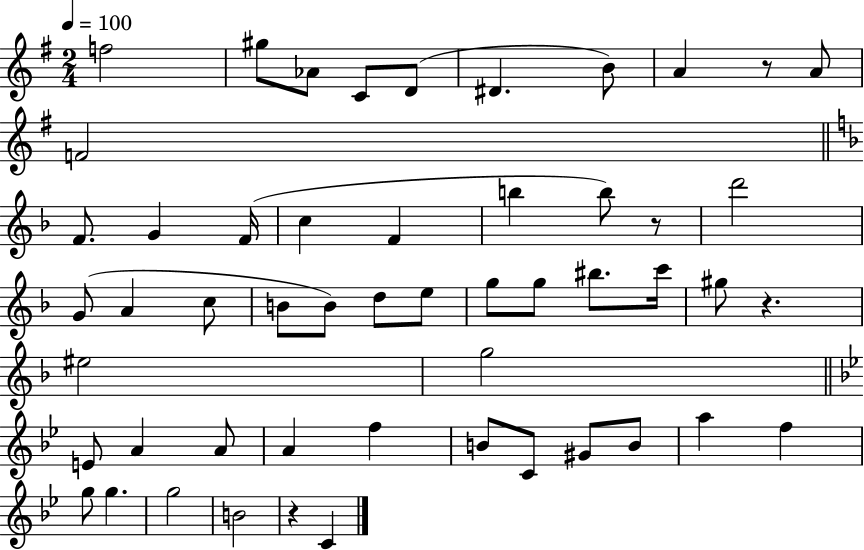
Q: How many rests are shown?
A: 4